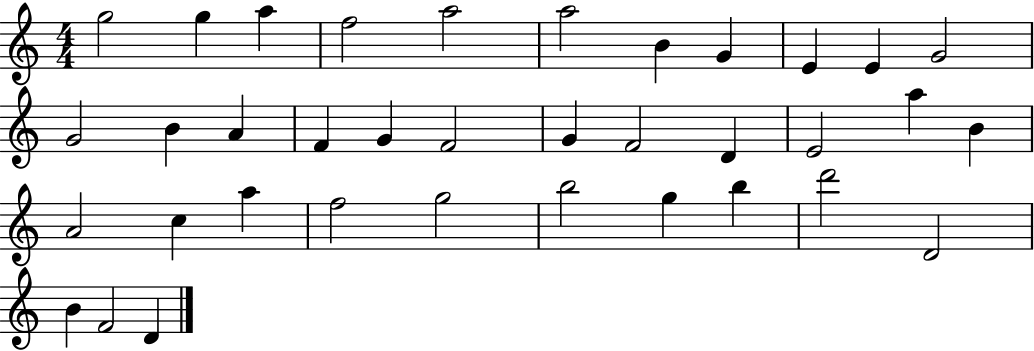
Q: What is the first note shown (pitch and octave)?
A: G5